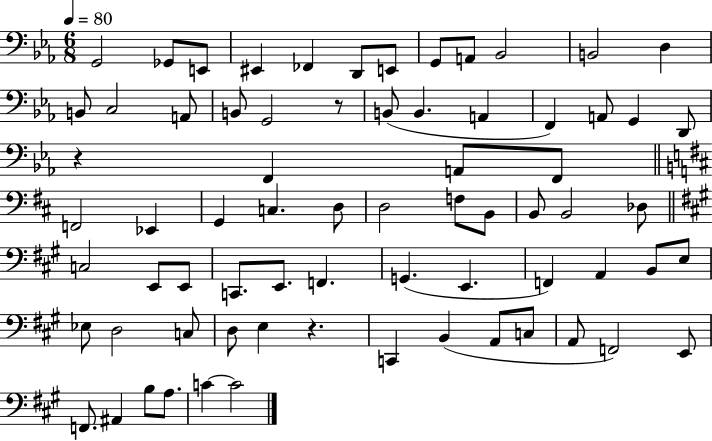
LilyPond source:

{
  \clef bass
  \numericTimeSignature
  \time 6/8
  \key ees \major
  \tempo 4 = 80
  g,2 ges,8 e,8 | eis,4 fes,4 d,8 e,8 | g,8 a,8 bes,2 | b,2 d4 | \break b,8 c2 a,8 | b,8 g,2 r8 | b,8( b,4. a,4 | f,4) a,8 g,4 d,8 | \break r4 f,4 a,8 f,8 | \bar "||" \break \key d \major f,2 ees,4 | g,4 c4. d8 | d2 f8 b,8 | b,8 b,2 des8 | \break \bar "||" \break \key a \major c2 e,8 e,8 | c,8. e,8. f,4. | g,4.( e,4. | f,4) a,4 b,8 e8 | \break ees8 d2 c8 | d8 e4 r4. | c,4 b,4( a,8 c8 | a,8 f,2) e,8 | \break f,8. ais,4 b8 a8. | c'4~ c'2 | \bar "|."
}